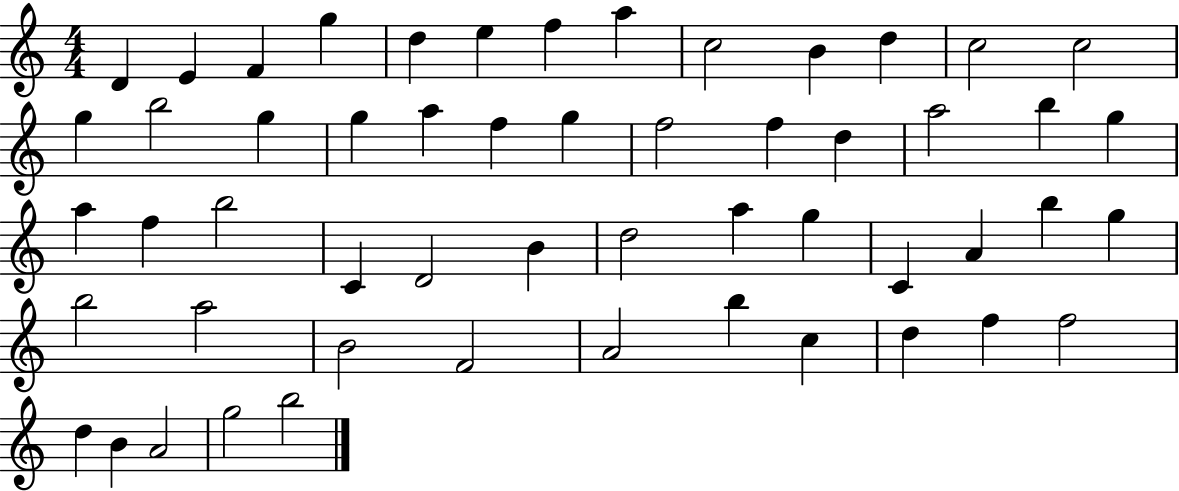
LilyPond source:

{
  \clef treble
  \numericTimeSignature
  \time 4/4
  \key c \major
  d'4 e'4 f'4 g''4 | d''4 e''4 f''4 a''4 | c''2 b'4 d''4 | c''2 c''2 | \break g''4 b''2 g''4 | g''4 a''4 f''4 g''4 | f''2 f''4 d''4 | a''2 b''4 g''4 | \break a''4 f''4 b''2 | c'4 d'2 b'4 | d''2 a''4 g''4 | c'4 a'4 b''4 g''4 | \break b''2 a''2 | b'2 f'2 | a'2 b''4 c''4 | d''4 f''4 f''2 | \break d''4 b'4 a'2 | g''2 b''2 | \bar "|."
}